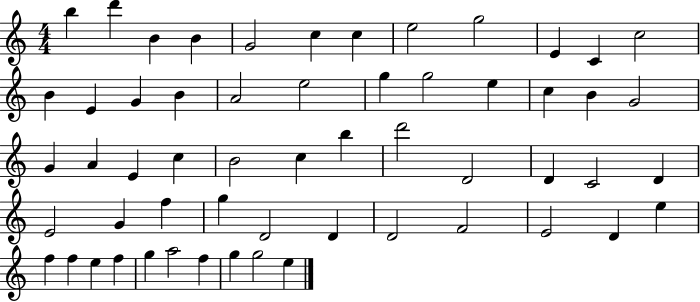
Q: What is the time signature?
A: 4/4